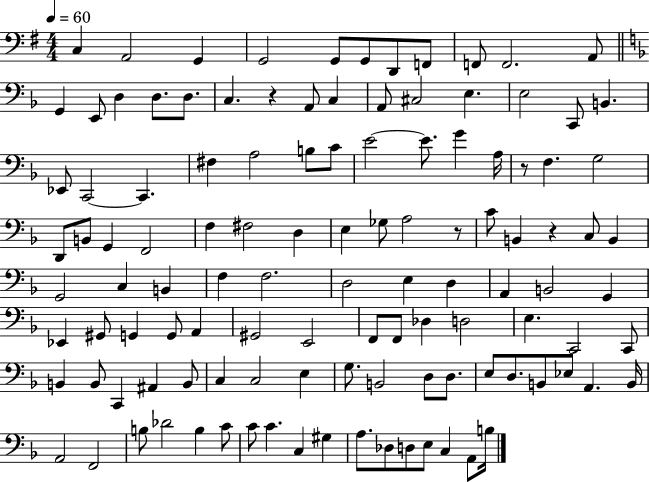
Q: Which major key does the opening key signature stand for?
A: G major